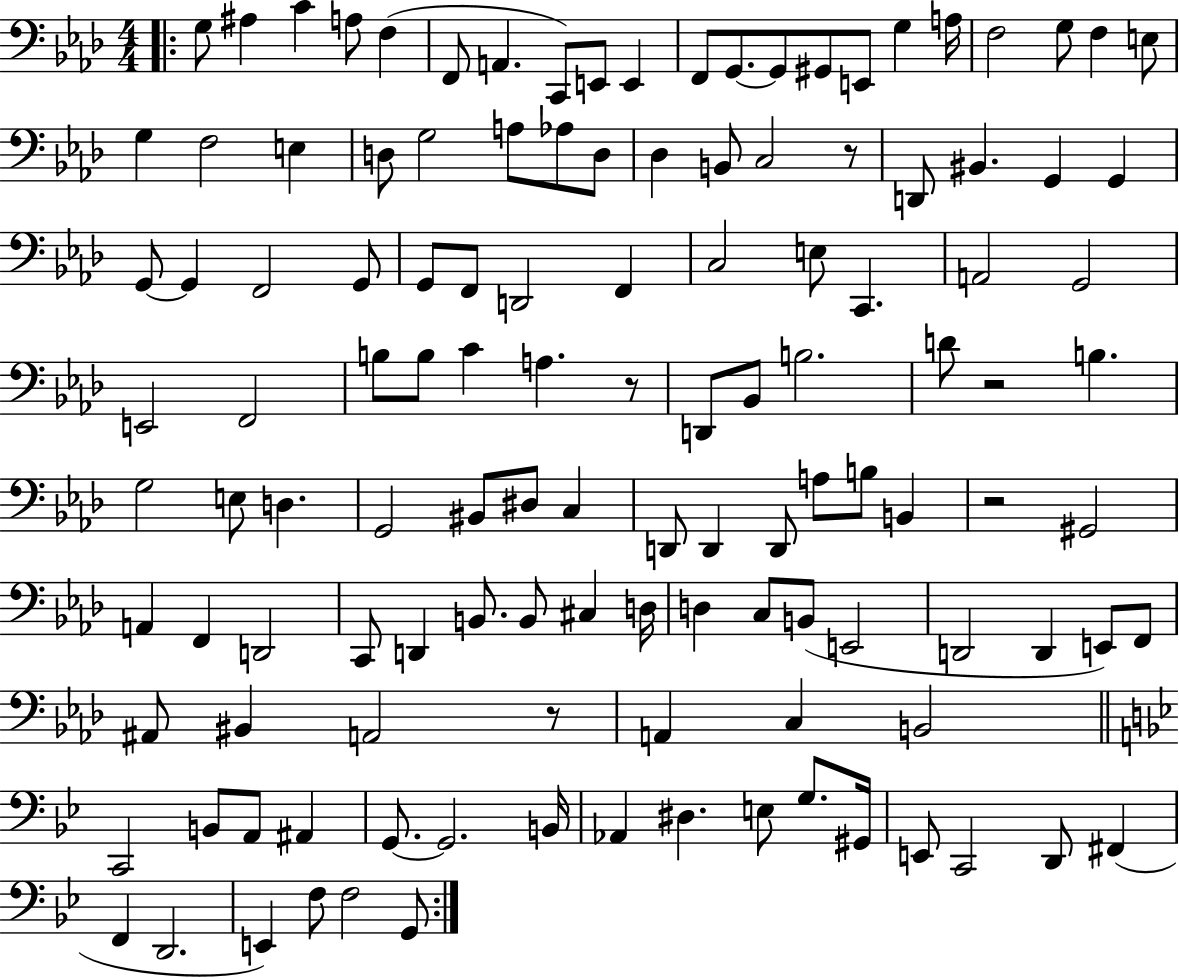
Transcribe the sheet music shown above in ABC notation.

X:1
T:
M:4/4
L:1/8
K:Ab clef=bass
|: G, ^A,2 C2 =A, (F,2 | F,, =A,,3 C,,) =E,, =E,,2 | F,, G,,3/2- G,, ^G,, =E,, =G,2 =A,/2 | F,4 G, F,2 =E, |
G,2 F,4 =E,2 | =D, G,4 =A, _A, =D, | D,2 =B,, C,4 z | =D,, ^B,,3 G,,2 G,,2 |
G,,- G,,2 F,,4 G,, | G,, F,, =D,,4 F,,2 | C,4 =E, C,,3 | =A,,4 G,,4 |
=E,,4 F,,4 | =B, =B, C2 =A,3 z | =D,, B,, =B,6 | =D z4 =B,3 |
G,4 =E, =D,3 | G,,4 ^B,, ^D, C,2 | =D,, =D,,2 =D,, =A, =B, =B,,2 | z4 ^G,,4 |
=A,,2 F,,2 =D,,4 | C,, =D,,2 =B,,3/2 =B,, ^C,2 =D,/2 | =D,2 C, (=B,, =E,,4 | =D,,4 =D,,2 =E,,) F,, |
^A,, ^B,,2 =A,,4 z | =A,,2 C,2 =B,,4 ||
K:Bb clef=bass
C,,4 =B,, A,, ^A,,2 | G,,3/2- G,,6 =B,,/2 | _A,,2 ^D,3 =E, G,3/2 ^G,,/2 | =E,, C,,4 D,, (^F,,2 |
F,,2 D,,6 | =E,,2) F, F,4 G,, :|